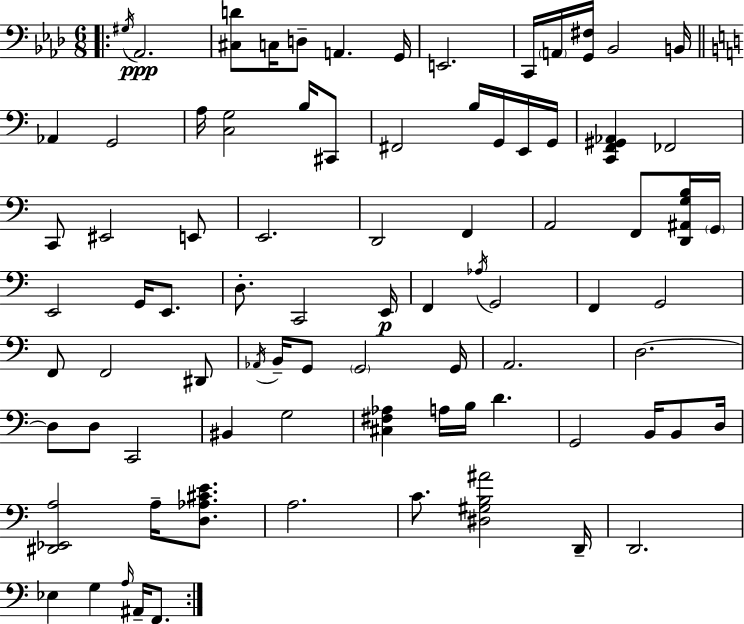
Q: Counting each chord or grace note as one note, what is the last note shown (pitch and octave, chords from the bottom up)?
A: F2